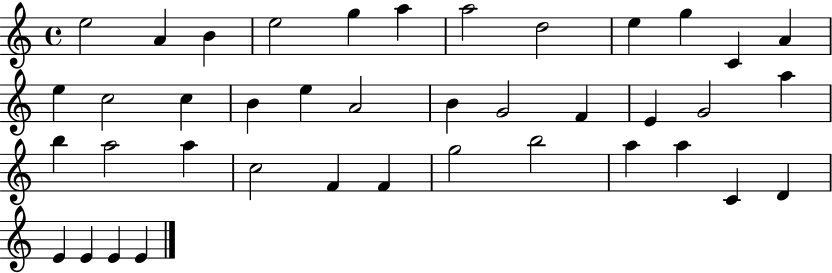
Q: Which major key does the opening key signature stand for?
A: C major